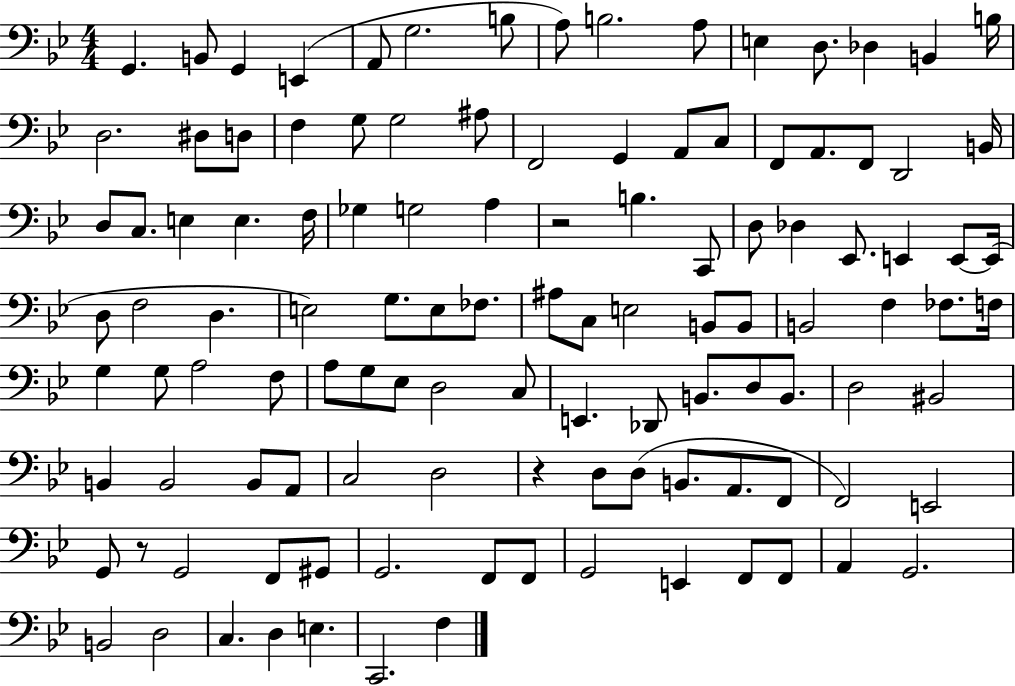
X:1
T:
M:4/4
L:1/8
K:Bb clef=bass
G,,3 =B,, G,,2 (=E,,2 | A,, G,6 =B, | A,) =B,6 A, | =E,2 D,3/2 _D,2 =B,,2 =B,/2 |
D,6 ^D, =D, | F,2 G, G,4 ^A, | F,,4 G,,2 A,, C, | F,, A,,3/2 F,, D,,4 =B,,/2 |
D, C,3/2 =E,2 =E,3 F,/2 | _G,2 =G,4 A,2 | z4 =B,3 C,, | D, _D,2 E,,3/2 =E,,2 =E,,- (=E,,/2 |
D, F,4 D,3 | =E,4) G,3/2 =E, _F,3/2 | ^A, C, =E,4 =B,, =B,, | =B,,4 F,2 _F,3/2 =F,/2 |
G,2 G, A,4 F, | A, G, E, D,4 C, | =E,,3 _D,, =B,,3/2 =D, =B,,3/2 | D,4 ^B,,4 |
=B,,2 =B,,4 =B,, A,, | C,4 D,4 | z2 D, (D, =B,,3/2 A,,3/2 F,, | F,,4) =E,,4 |
G,, z G,,4 F,, ^G,, | G,,6 F,, F,, | G,,4 =E,,2 F,, F,, | A,,2 G,,6 |
=B,,4 D,4 | C,3 D,2 =E,3 | C,,6 F,2 |]